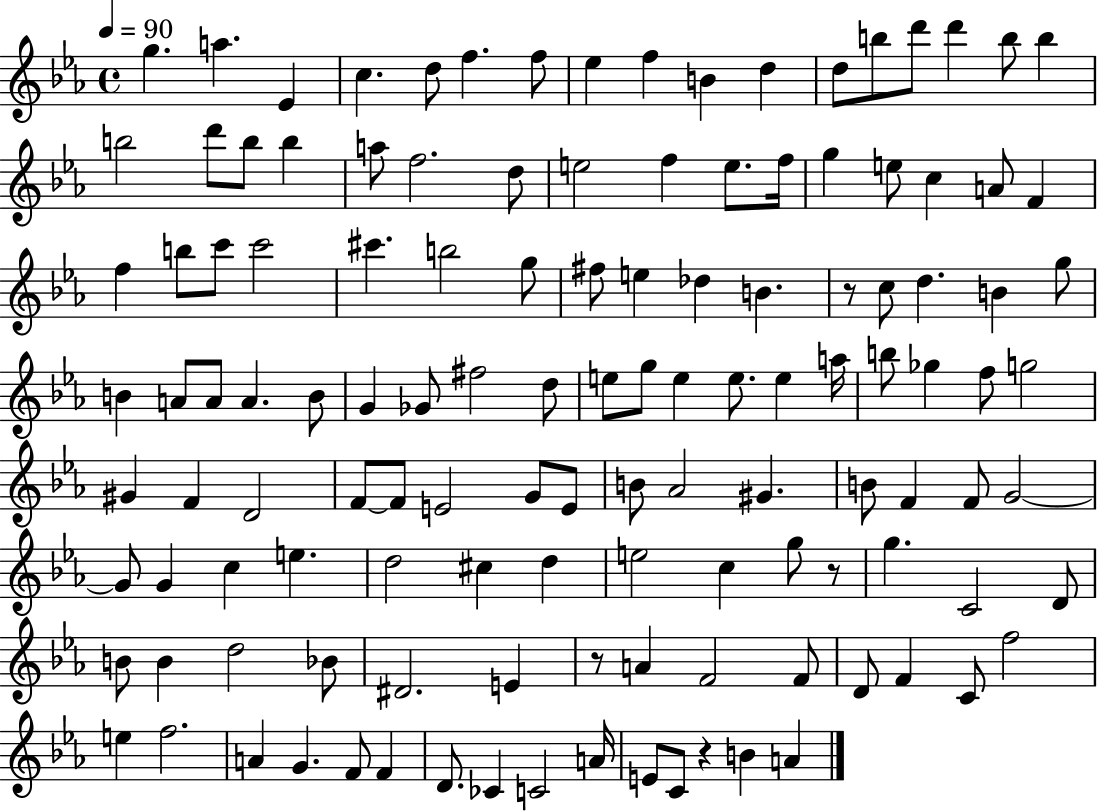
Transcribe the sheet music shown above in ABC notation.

X:1
T:
M:C
L:1/8
Q:1/4=90
K:Eb
g3 =a3 E2 | c3 d f3 f | e2 f2 =B2 d2 | d =b d' d'2 =b =b2 |
=b4 d' =b =b2 | =a f6 d | =e4 f2 =e3/2 f/2 | g2 =e c2 =A F2 |
f2 =b c' c'4 | ^c'3 =b4 g | ^f =e2 _d2 =B3 | z c d3 =B2 g |
=B2 =A =A =A3 =B | G2 _G ^f4 d | =e g =e2 =e3/2 =e2 =a/2 | =b _g2 f =g4 |
^G2 F2 D4 | F- F =E4 G =E | =B A4 ^G3 | =B F2 F G4- |
G G2 c2 =e3 | d4 ^c2 d2 | =e4 c2 g z | g3 C4 D |
=B =B2 d4 _B | ^D6 =E2 | z =A2 F4 F | D F2 C f4 |
=e2 f6 | =A2 G3 F F2 | D3/2 _C2 =C4 =A/2 | =E C z2 =B2 =A2 |]